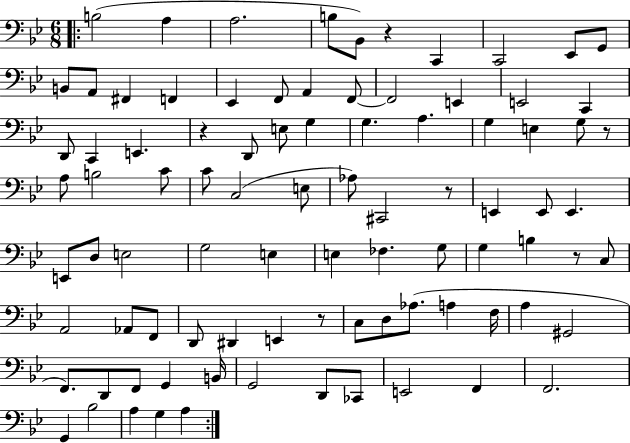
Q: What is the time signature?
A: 6/8